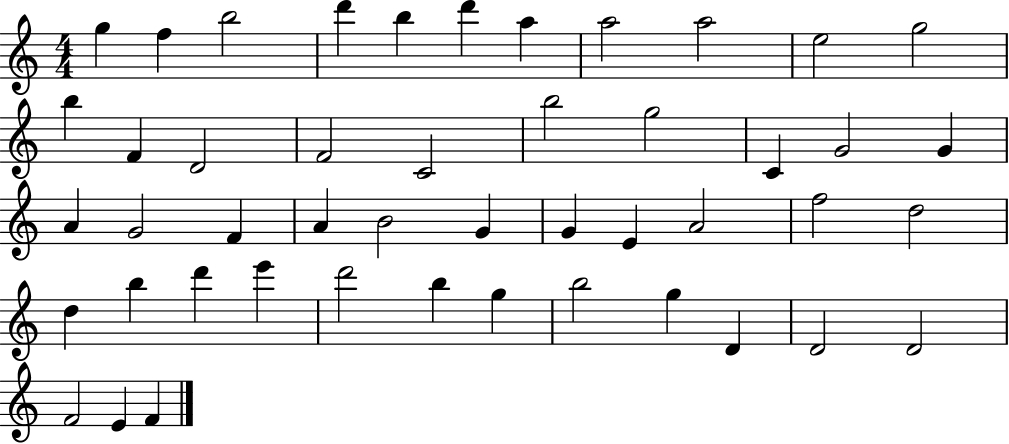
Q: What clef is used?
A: treble